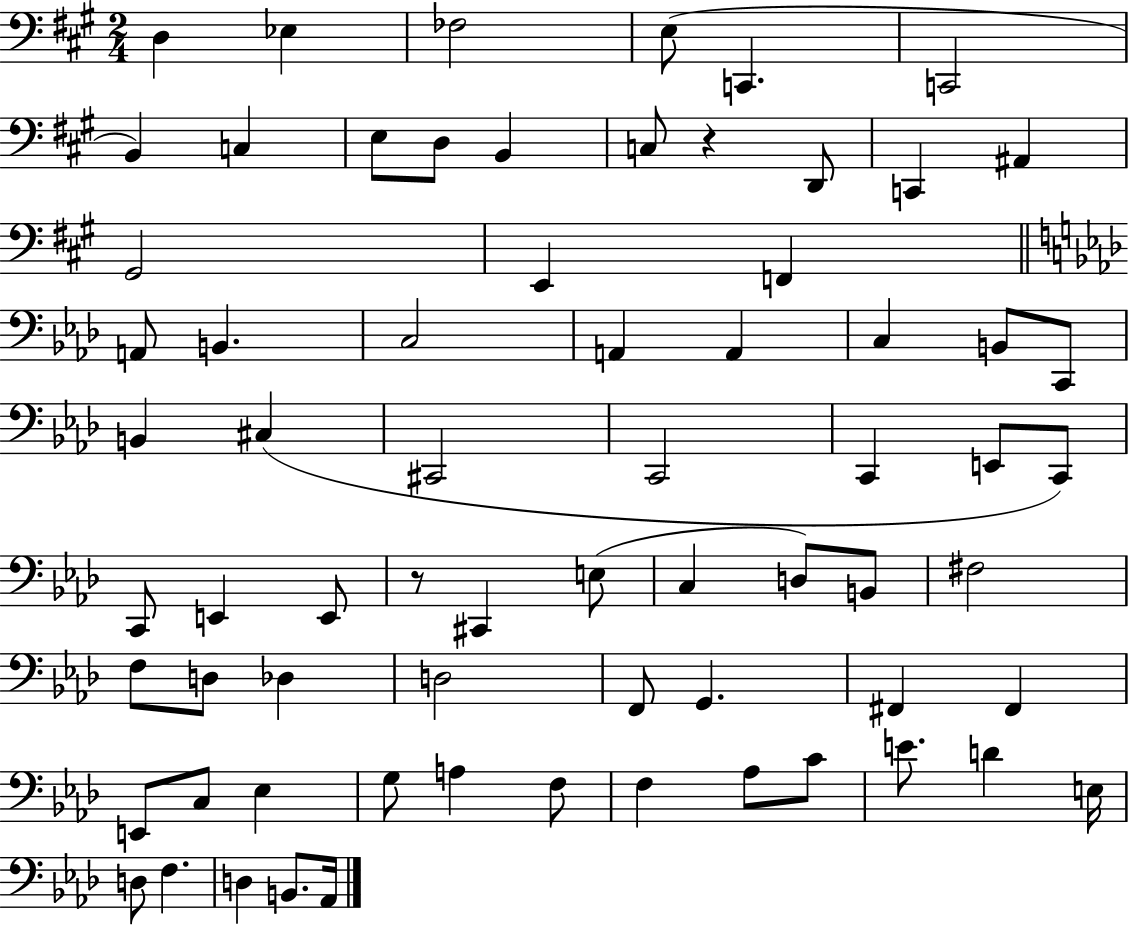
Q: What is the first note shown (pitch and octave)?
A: D3